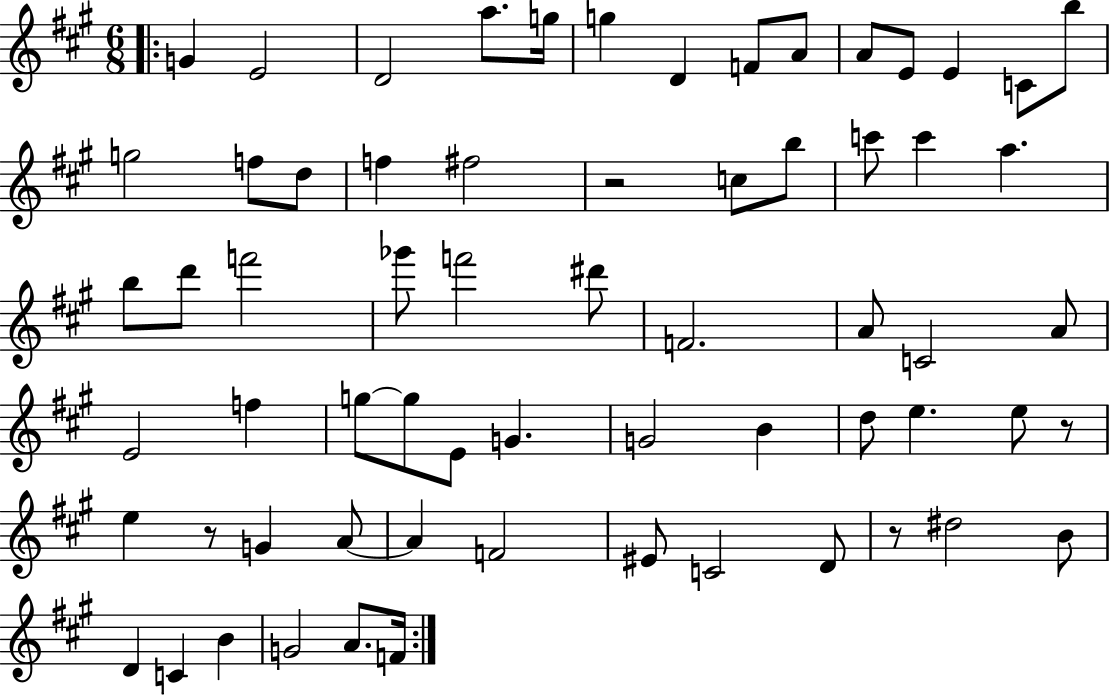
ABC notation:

X:1
T:
M:6/8
L:1/8
K:A
|: =G2 E4 | D4 a3/2 =g/2 | =g2 D2 =F A | A E E2 =C b |
=g4 =f d | =f2 ^f4 | z4 =c b | =c' =c'2 a3 |
b d' =f'4 | _g' =f'4 ^d' | =F6 | A =C4 A |
E4 =f2 | =g- =g E =G3 | =G4 B2 | d e3 e z |
e2 z =G2 A- | A2 =F4 | ^E =C4 D | z ^d4 B |
D2 =C2 B2 | =G4 A3/2 =F/2 :|